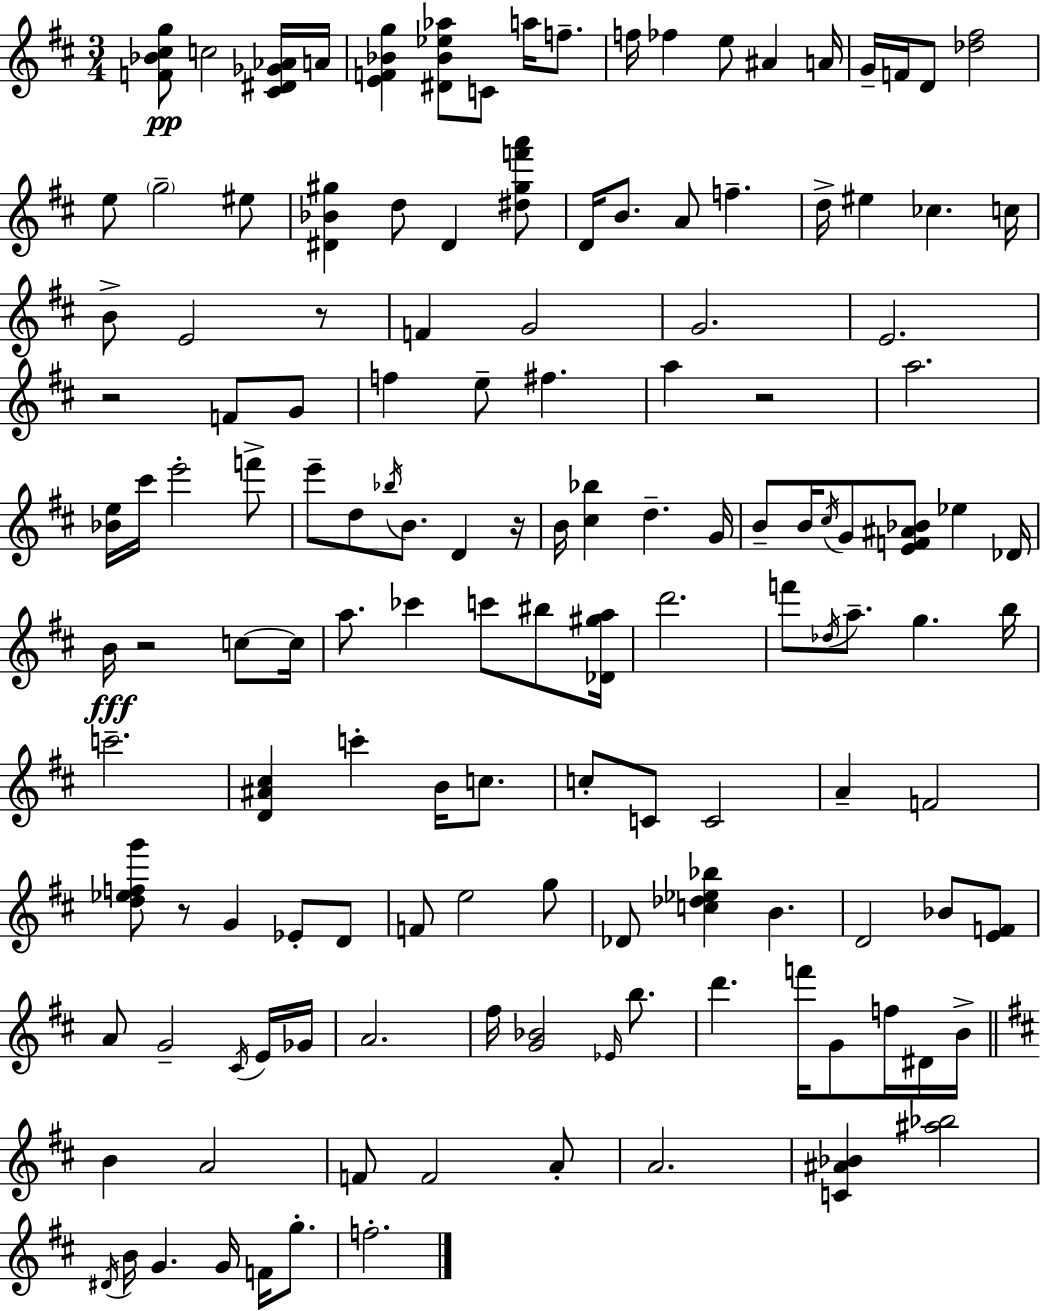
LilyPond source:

{
  \clef treble
  \numericTimeSignature
  \time 3/4
  \key d \major
  <f' bes' cis'' g''>8\pp c''2 <cis' dis' ges' aes'>16 a'16 | <e' f' bes' g''>4 <dis' bes' ees'' aes''>8 c'8 a''16 f''8.-- | f''16 fes''4 e''8 ais'4 a'16 | g'16-- f'16 d'8 <des'' fis''>2 | \break e''8 \parenthesize g''2-- eis''8 | <dis' bes' gis''>4 d''8 dis'4 <dis'' gis'' f''' a'''>8 | d'16 b'8. a'8 f''4.-- | d''16-> eis''4 ces''4. c''16 | \break b'8-> e'2 r8 | f'4 g'2 | g'2. | e'2. | \break r2 f'8 g'8 | f''4 e''8-- fis''4. | a''4 r2 | a''2. | \break <bes' e''>16 cis'''16 e'''2-. f'''8-> | e'''8-- d''8 \acciaccatura { bes''16 } b'8. d'4 r16 | b'16 <cis'' bes''>4 d''4.-- g'16 | b'8-- b'16 \acciaccatura { cis''16 } g'8 <e' f' ais' bes'>8 ees''4 des'16 | \break b'16\fff r2 c''8~ c''16 | a''8. ces'''4 c'''8 bis''8 <des' gis'' a''>16 | d'''2. | f'''8 \acciaccatura { des''16 } a''8.-- g''4. b''16 | \break c'''2.-- | <d' ais' cis''>4 c'''4-. b'16 c''8. | c''8-. c'8 c'2 | a'4-- f'2 | \break <d'' ees'' f'' g'''>8 r8 g'4 ees'8-. d'8 | f'8 e''2 g''8 | des'8 <c'' des'' ees'' bes''>4 b'4. | d'2 bes'8 <e' f'>8 | \break a'8 g'2-- \acciaccatura { cis'16 } e'16 ges'16 | a'2. | fis''16 <g' bes'>2 \grace { ees'16 } b''8. | d'''4. f'''16 g'8 f''16 dis'16 b'16-> | \break \bar "||" \break \key d \major b'4 a'2 | f'8 f'2 a'8-. | a'2. | <c' ais' bes'>4 <ais'' bes''>2 | \break \acciaccatura { dis'16 } b'16 g'4. g'16 f'16 g''8.-. | f''2.-. | \bar "|."
}